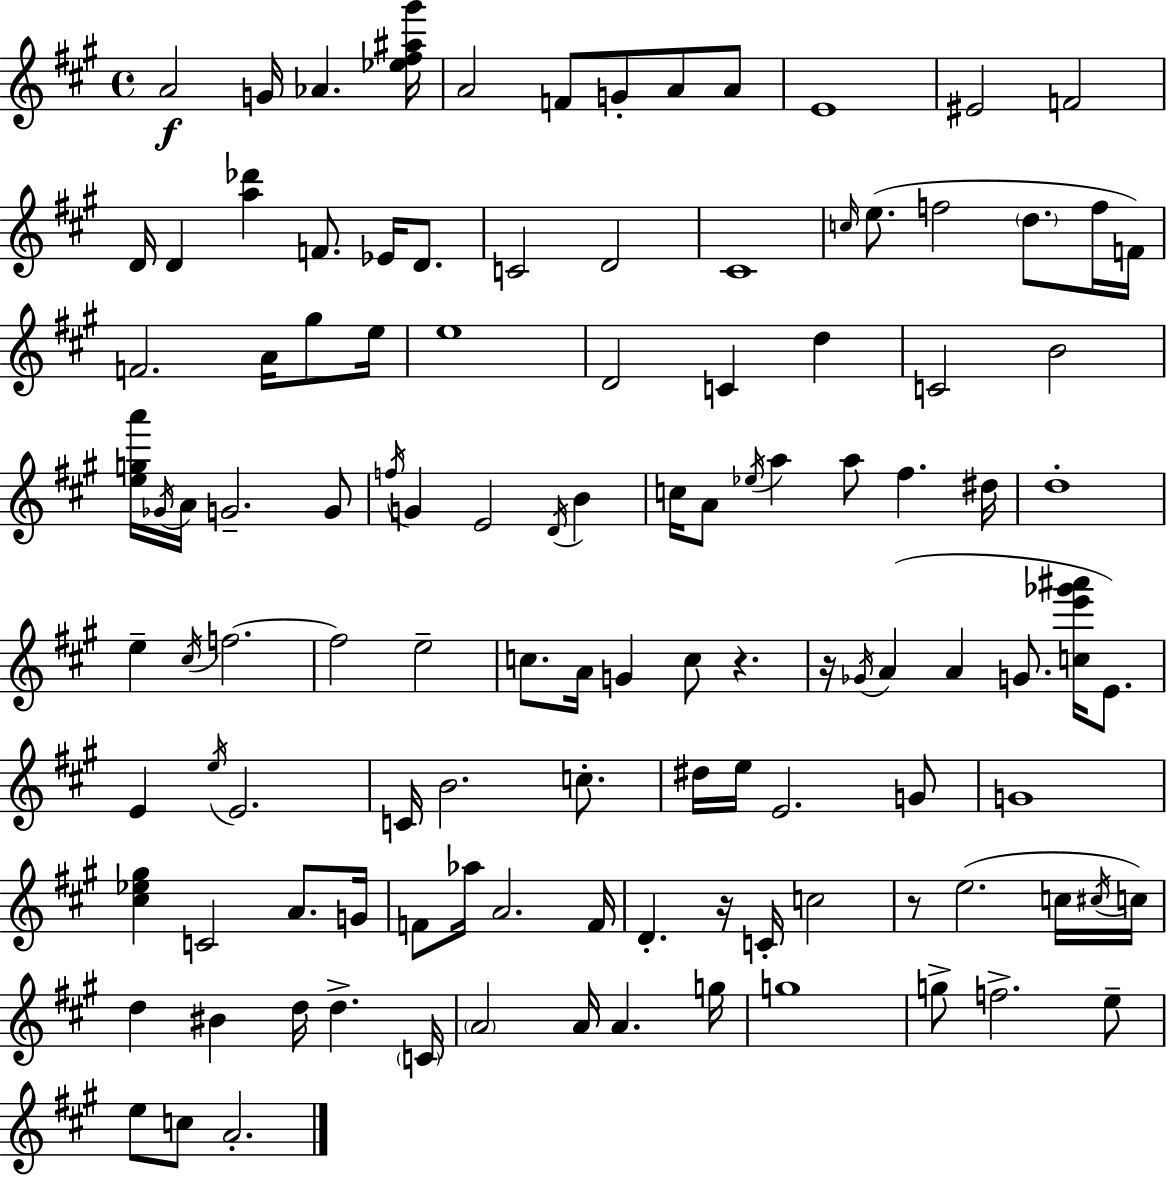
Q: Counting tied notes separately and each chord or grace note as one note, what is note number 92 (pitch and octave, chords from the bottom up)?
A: C5